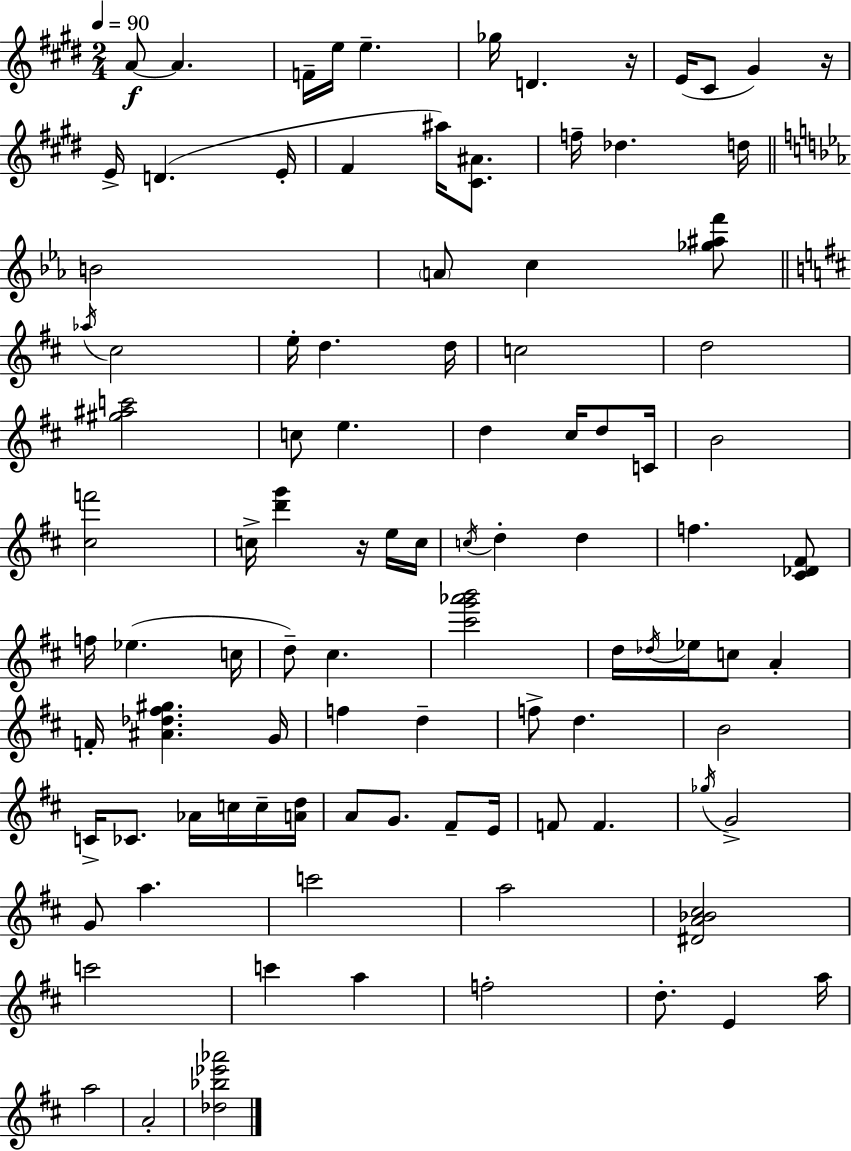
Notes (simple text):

A4/e A4/q. F4/s E5/s E5/q. Gb5/s D4/q. R/s E4/s C#4/e G#4/q R/s E4/s D4/q. E4/s F#4/q A#5/s [C#4,A#4]/e. F5/s Db5/q. D5/s B4/h A4/e C5/q [Gb5,A#5,F6]/e {Ab5/s} C#5/h E5/s D5/q. D5/s C5/h D5/h [G#5,A#5,C6]/h C5/e E5/q. D5/q C#5/s D5/e C4/s B4/h [C#5,F6]/h C5/s [D6,G6]/q R/s E5/s C5/s {C5/s} D5/q D5/q F5/q. [C#4,Db4,F#4]/e F5/s Eb5/q. C5/s D5/e C#5/q. [C#6,G6,Ab6,B6]/h D5/s {Db5/s} Eb5/s C5/e A4/q F4/s [A#4,Db5,F#5,G#5]/q. G4/s F5/q D5/q F5/e D5/q. B4/h C4/s Cb4/e. Ab4/s C5/s C5/s [A4,D5]/s A4/e G4/e. F#4/e E4/s F4/e F4/q. {Gb5/s} G4/h G4/e A5/q. C6/h A5/h [D#4,A4,Bb4,C#5]/h C6/h C6/q A5/q F5/h D5/e. E4/q A5/s A5/h A4/h [Db5,Bb5,Eb6,Ab6]/h